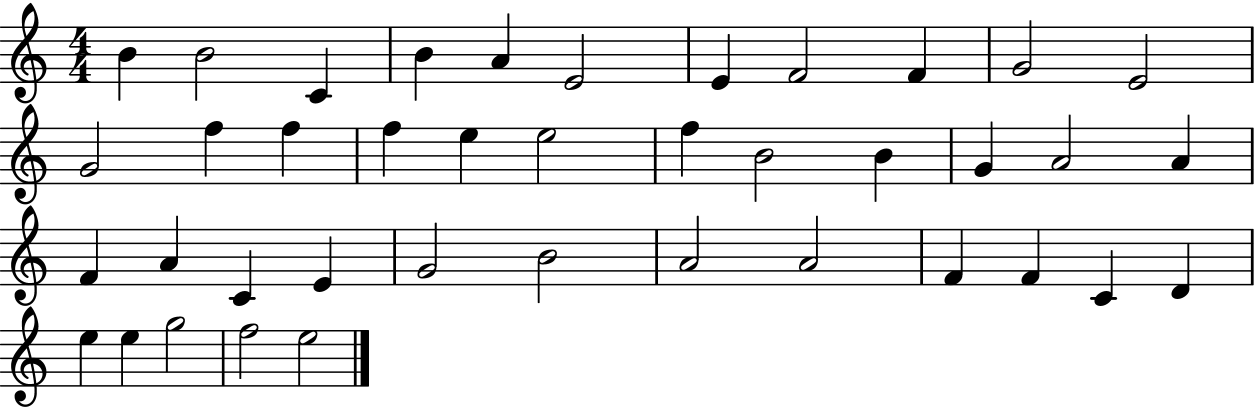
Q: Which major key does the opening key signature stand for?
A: C major